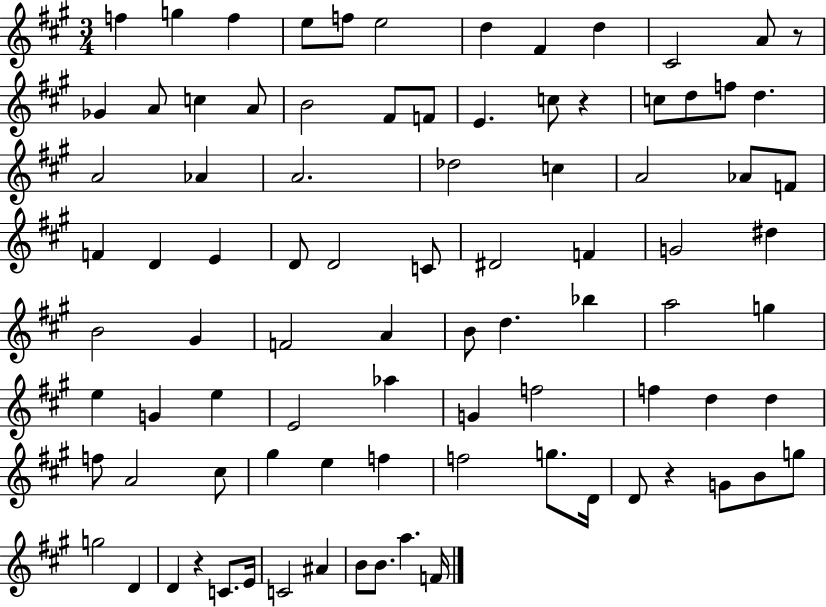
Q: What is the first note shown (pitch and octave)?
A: F5